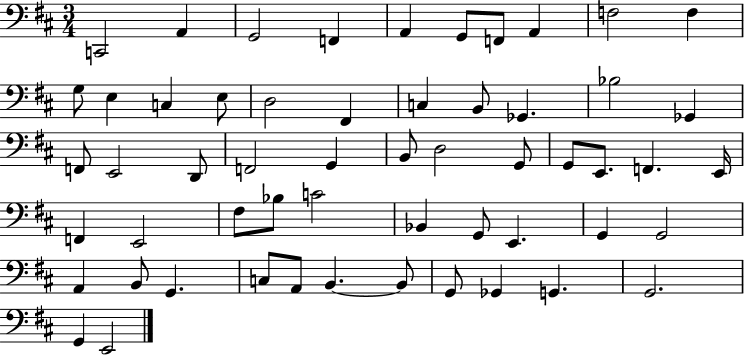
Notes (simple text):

C2/h A2/q G2/h F2/q A2/q G2/e F2/e A2/q F3/h F3/q G3/e E3/q C3/q E3/e D3/h F#2/q C3/q B2/e Gb2/q. Bb3/h Gb2/q F2/e E2/h D2/e F2/h G2/q B2/e D3/h G2/e G2/e E2/e. F2/q. E2/s F2/q E2/h F#3/e Bb3/e C4/h Bb2/q G2/e E2/q. G2/q G2/h A2/q B2/e G2/q. C3/e A2/e B2/q. B2/e G2/e Gb2/q G2/q. G2/h. G2/q E2/h